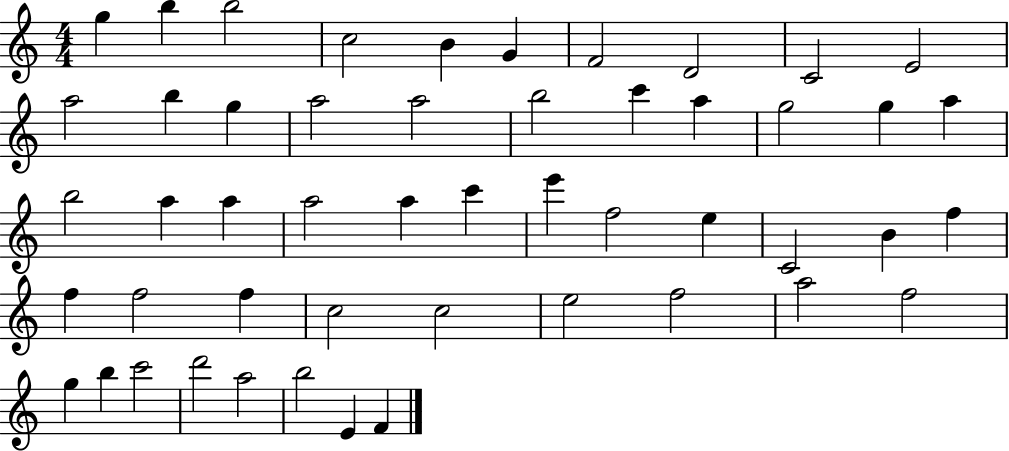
G5/q B5/q B5/h C5/h B4/q G4/q F4/h D4/h C4/h E4/h A5/h B5/q G5/q A5/h A5/h B5/h C6/q A5/q G5/h G5/q A5/q B5/h A5/q A5/q A5/h A5/q C6/q E6/q F5/h E5/q C4/h B4/q F5/q F5/q F5/h F5/q C5/h C5/h E5/h F5/h A5/h F5/h G5/q B5/q C6/h D6/h A5/h B5/h E4/q F4/q